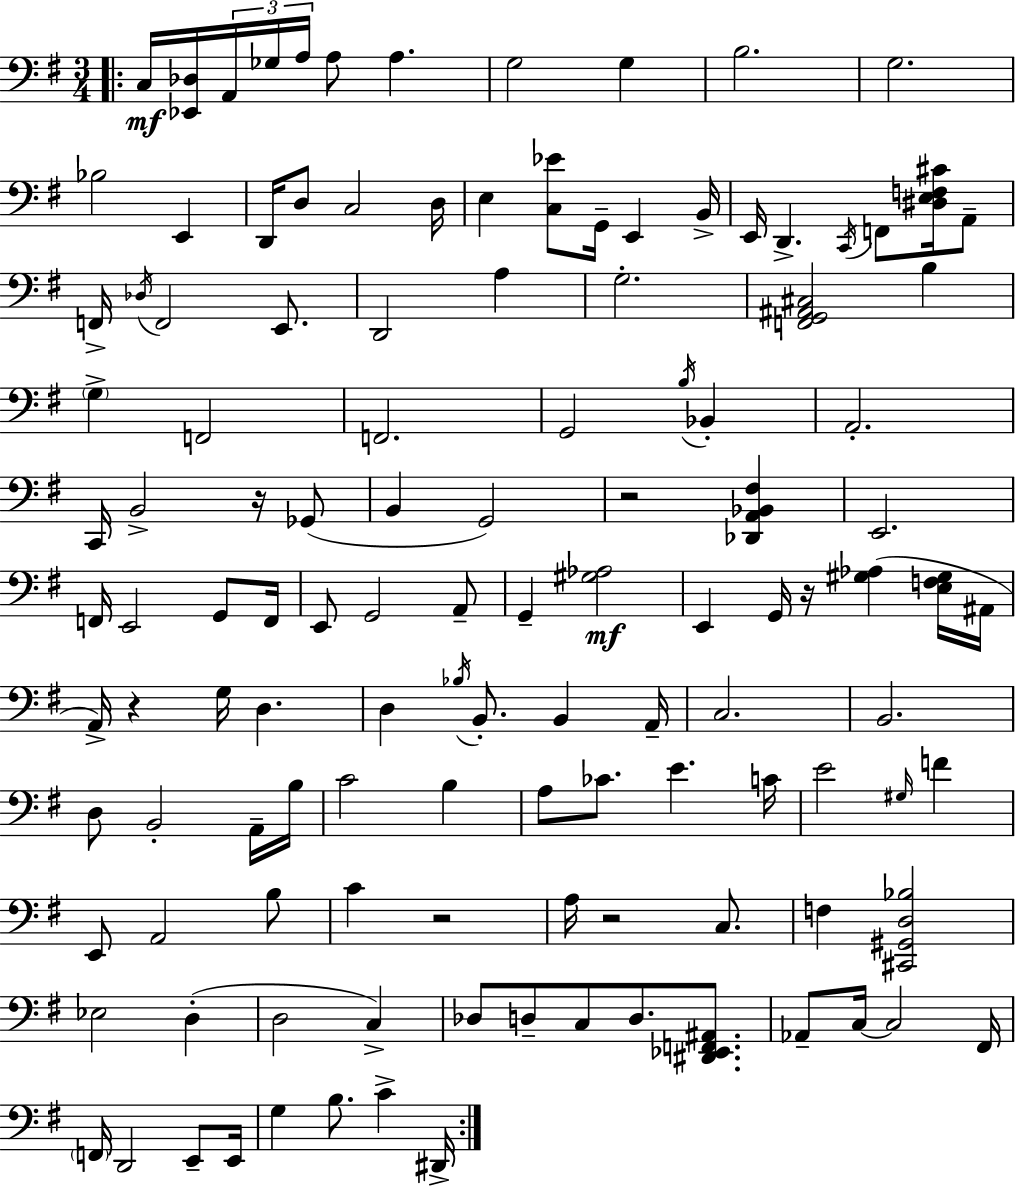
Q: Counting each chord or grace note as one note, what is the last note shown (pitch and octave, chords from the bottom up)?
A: D#2